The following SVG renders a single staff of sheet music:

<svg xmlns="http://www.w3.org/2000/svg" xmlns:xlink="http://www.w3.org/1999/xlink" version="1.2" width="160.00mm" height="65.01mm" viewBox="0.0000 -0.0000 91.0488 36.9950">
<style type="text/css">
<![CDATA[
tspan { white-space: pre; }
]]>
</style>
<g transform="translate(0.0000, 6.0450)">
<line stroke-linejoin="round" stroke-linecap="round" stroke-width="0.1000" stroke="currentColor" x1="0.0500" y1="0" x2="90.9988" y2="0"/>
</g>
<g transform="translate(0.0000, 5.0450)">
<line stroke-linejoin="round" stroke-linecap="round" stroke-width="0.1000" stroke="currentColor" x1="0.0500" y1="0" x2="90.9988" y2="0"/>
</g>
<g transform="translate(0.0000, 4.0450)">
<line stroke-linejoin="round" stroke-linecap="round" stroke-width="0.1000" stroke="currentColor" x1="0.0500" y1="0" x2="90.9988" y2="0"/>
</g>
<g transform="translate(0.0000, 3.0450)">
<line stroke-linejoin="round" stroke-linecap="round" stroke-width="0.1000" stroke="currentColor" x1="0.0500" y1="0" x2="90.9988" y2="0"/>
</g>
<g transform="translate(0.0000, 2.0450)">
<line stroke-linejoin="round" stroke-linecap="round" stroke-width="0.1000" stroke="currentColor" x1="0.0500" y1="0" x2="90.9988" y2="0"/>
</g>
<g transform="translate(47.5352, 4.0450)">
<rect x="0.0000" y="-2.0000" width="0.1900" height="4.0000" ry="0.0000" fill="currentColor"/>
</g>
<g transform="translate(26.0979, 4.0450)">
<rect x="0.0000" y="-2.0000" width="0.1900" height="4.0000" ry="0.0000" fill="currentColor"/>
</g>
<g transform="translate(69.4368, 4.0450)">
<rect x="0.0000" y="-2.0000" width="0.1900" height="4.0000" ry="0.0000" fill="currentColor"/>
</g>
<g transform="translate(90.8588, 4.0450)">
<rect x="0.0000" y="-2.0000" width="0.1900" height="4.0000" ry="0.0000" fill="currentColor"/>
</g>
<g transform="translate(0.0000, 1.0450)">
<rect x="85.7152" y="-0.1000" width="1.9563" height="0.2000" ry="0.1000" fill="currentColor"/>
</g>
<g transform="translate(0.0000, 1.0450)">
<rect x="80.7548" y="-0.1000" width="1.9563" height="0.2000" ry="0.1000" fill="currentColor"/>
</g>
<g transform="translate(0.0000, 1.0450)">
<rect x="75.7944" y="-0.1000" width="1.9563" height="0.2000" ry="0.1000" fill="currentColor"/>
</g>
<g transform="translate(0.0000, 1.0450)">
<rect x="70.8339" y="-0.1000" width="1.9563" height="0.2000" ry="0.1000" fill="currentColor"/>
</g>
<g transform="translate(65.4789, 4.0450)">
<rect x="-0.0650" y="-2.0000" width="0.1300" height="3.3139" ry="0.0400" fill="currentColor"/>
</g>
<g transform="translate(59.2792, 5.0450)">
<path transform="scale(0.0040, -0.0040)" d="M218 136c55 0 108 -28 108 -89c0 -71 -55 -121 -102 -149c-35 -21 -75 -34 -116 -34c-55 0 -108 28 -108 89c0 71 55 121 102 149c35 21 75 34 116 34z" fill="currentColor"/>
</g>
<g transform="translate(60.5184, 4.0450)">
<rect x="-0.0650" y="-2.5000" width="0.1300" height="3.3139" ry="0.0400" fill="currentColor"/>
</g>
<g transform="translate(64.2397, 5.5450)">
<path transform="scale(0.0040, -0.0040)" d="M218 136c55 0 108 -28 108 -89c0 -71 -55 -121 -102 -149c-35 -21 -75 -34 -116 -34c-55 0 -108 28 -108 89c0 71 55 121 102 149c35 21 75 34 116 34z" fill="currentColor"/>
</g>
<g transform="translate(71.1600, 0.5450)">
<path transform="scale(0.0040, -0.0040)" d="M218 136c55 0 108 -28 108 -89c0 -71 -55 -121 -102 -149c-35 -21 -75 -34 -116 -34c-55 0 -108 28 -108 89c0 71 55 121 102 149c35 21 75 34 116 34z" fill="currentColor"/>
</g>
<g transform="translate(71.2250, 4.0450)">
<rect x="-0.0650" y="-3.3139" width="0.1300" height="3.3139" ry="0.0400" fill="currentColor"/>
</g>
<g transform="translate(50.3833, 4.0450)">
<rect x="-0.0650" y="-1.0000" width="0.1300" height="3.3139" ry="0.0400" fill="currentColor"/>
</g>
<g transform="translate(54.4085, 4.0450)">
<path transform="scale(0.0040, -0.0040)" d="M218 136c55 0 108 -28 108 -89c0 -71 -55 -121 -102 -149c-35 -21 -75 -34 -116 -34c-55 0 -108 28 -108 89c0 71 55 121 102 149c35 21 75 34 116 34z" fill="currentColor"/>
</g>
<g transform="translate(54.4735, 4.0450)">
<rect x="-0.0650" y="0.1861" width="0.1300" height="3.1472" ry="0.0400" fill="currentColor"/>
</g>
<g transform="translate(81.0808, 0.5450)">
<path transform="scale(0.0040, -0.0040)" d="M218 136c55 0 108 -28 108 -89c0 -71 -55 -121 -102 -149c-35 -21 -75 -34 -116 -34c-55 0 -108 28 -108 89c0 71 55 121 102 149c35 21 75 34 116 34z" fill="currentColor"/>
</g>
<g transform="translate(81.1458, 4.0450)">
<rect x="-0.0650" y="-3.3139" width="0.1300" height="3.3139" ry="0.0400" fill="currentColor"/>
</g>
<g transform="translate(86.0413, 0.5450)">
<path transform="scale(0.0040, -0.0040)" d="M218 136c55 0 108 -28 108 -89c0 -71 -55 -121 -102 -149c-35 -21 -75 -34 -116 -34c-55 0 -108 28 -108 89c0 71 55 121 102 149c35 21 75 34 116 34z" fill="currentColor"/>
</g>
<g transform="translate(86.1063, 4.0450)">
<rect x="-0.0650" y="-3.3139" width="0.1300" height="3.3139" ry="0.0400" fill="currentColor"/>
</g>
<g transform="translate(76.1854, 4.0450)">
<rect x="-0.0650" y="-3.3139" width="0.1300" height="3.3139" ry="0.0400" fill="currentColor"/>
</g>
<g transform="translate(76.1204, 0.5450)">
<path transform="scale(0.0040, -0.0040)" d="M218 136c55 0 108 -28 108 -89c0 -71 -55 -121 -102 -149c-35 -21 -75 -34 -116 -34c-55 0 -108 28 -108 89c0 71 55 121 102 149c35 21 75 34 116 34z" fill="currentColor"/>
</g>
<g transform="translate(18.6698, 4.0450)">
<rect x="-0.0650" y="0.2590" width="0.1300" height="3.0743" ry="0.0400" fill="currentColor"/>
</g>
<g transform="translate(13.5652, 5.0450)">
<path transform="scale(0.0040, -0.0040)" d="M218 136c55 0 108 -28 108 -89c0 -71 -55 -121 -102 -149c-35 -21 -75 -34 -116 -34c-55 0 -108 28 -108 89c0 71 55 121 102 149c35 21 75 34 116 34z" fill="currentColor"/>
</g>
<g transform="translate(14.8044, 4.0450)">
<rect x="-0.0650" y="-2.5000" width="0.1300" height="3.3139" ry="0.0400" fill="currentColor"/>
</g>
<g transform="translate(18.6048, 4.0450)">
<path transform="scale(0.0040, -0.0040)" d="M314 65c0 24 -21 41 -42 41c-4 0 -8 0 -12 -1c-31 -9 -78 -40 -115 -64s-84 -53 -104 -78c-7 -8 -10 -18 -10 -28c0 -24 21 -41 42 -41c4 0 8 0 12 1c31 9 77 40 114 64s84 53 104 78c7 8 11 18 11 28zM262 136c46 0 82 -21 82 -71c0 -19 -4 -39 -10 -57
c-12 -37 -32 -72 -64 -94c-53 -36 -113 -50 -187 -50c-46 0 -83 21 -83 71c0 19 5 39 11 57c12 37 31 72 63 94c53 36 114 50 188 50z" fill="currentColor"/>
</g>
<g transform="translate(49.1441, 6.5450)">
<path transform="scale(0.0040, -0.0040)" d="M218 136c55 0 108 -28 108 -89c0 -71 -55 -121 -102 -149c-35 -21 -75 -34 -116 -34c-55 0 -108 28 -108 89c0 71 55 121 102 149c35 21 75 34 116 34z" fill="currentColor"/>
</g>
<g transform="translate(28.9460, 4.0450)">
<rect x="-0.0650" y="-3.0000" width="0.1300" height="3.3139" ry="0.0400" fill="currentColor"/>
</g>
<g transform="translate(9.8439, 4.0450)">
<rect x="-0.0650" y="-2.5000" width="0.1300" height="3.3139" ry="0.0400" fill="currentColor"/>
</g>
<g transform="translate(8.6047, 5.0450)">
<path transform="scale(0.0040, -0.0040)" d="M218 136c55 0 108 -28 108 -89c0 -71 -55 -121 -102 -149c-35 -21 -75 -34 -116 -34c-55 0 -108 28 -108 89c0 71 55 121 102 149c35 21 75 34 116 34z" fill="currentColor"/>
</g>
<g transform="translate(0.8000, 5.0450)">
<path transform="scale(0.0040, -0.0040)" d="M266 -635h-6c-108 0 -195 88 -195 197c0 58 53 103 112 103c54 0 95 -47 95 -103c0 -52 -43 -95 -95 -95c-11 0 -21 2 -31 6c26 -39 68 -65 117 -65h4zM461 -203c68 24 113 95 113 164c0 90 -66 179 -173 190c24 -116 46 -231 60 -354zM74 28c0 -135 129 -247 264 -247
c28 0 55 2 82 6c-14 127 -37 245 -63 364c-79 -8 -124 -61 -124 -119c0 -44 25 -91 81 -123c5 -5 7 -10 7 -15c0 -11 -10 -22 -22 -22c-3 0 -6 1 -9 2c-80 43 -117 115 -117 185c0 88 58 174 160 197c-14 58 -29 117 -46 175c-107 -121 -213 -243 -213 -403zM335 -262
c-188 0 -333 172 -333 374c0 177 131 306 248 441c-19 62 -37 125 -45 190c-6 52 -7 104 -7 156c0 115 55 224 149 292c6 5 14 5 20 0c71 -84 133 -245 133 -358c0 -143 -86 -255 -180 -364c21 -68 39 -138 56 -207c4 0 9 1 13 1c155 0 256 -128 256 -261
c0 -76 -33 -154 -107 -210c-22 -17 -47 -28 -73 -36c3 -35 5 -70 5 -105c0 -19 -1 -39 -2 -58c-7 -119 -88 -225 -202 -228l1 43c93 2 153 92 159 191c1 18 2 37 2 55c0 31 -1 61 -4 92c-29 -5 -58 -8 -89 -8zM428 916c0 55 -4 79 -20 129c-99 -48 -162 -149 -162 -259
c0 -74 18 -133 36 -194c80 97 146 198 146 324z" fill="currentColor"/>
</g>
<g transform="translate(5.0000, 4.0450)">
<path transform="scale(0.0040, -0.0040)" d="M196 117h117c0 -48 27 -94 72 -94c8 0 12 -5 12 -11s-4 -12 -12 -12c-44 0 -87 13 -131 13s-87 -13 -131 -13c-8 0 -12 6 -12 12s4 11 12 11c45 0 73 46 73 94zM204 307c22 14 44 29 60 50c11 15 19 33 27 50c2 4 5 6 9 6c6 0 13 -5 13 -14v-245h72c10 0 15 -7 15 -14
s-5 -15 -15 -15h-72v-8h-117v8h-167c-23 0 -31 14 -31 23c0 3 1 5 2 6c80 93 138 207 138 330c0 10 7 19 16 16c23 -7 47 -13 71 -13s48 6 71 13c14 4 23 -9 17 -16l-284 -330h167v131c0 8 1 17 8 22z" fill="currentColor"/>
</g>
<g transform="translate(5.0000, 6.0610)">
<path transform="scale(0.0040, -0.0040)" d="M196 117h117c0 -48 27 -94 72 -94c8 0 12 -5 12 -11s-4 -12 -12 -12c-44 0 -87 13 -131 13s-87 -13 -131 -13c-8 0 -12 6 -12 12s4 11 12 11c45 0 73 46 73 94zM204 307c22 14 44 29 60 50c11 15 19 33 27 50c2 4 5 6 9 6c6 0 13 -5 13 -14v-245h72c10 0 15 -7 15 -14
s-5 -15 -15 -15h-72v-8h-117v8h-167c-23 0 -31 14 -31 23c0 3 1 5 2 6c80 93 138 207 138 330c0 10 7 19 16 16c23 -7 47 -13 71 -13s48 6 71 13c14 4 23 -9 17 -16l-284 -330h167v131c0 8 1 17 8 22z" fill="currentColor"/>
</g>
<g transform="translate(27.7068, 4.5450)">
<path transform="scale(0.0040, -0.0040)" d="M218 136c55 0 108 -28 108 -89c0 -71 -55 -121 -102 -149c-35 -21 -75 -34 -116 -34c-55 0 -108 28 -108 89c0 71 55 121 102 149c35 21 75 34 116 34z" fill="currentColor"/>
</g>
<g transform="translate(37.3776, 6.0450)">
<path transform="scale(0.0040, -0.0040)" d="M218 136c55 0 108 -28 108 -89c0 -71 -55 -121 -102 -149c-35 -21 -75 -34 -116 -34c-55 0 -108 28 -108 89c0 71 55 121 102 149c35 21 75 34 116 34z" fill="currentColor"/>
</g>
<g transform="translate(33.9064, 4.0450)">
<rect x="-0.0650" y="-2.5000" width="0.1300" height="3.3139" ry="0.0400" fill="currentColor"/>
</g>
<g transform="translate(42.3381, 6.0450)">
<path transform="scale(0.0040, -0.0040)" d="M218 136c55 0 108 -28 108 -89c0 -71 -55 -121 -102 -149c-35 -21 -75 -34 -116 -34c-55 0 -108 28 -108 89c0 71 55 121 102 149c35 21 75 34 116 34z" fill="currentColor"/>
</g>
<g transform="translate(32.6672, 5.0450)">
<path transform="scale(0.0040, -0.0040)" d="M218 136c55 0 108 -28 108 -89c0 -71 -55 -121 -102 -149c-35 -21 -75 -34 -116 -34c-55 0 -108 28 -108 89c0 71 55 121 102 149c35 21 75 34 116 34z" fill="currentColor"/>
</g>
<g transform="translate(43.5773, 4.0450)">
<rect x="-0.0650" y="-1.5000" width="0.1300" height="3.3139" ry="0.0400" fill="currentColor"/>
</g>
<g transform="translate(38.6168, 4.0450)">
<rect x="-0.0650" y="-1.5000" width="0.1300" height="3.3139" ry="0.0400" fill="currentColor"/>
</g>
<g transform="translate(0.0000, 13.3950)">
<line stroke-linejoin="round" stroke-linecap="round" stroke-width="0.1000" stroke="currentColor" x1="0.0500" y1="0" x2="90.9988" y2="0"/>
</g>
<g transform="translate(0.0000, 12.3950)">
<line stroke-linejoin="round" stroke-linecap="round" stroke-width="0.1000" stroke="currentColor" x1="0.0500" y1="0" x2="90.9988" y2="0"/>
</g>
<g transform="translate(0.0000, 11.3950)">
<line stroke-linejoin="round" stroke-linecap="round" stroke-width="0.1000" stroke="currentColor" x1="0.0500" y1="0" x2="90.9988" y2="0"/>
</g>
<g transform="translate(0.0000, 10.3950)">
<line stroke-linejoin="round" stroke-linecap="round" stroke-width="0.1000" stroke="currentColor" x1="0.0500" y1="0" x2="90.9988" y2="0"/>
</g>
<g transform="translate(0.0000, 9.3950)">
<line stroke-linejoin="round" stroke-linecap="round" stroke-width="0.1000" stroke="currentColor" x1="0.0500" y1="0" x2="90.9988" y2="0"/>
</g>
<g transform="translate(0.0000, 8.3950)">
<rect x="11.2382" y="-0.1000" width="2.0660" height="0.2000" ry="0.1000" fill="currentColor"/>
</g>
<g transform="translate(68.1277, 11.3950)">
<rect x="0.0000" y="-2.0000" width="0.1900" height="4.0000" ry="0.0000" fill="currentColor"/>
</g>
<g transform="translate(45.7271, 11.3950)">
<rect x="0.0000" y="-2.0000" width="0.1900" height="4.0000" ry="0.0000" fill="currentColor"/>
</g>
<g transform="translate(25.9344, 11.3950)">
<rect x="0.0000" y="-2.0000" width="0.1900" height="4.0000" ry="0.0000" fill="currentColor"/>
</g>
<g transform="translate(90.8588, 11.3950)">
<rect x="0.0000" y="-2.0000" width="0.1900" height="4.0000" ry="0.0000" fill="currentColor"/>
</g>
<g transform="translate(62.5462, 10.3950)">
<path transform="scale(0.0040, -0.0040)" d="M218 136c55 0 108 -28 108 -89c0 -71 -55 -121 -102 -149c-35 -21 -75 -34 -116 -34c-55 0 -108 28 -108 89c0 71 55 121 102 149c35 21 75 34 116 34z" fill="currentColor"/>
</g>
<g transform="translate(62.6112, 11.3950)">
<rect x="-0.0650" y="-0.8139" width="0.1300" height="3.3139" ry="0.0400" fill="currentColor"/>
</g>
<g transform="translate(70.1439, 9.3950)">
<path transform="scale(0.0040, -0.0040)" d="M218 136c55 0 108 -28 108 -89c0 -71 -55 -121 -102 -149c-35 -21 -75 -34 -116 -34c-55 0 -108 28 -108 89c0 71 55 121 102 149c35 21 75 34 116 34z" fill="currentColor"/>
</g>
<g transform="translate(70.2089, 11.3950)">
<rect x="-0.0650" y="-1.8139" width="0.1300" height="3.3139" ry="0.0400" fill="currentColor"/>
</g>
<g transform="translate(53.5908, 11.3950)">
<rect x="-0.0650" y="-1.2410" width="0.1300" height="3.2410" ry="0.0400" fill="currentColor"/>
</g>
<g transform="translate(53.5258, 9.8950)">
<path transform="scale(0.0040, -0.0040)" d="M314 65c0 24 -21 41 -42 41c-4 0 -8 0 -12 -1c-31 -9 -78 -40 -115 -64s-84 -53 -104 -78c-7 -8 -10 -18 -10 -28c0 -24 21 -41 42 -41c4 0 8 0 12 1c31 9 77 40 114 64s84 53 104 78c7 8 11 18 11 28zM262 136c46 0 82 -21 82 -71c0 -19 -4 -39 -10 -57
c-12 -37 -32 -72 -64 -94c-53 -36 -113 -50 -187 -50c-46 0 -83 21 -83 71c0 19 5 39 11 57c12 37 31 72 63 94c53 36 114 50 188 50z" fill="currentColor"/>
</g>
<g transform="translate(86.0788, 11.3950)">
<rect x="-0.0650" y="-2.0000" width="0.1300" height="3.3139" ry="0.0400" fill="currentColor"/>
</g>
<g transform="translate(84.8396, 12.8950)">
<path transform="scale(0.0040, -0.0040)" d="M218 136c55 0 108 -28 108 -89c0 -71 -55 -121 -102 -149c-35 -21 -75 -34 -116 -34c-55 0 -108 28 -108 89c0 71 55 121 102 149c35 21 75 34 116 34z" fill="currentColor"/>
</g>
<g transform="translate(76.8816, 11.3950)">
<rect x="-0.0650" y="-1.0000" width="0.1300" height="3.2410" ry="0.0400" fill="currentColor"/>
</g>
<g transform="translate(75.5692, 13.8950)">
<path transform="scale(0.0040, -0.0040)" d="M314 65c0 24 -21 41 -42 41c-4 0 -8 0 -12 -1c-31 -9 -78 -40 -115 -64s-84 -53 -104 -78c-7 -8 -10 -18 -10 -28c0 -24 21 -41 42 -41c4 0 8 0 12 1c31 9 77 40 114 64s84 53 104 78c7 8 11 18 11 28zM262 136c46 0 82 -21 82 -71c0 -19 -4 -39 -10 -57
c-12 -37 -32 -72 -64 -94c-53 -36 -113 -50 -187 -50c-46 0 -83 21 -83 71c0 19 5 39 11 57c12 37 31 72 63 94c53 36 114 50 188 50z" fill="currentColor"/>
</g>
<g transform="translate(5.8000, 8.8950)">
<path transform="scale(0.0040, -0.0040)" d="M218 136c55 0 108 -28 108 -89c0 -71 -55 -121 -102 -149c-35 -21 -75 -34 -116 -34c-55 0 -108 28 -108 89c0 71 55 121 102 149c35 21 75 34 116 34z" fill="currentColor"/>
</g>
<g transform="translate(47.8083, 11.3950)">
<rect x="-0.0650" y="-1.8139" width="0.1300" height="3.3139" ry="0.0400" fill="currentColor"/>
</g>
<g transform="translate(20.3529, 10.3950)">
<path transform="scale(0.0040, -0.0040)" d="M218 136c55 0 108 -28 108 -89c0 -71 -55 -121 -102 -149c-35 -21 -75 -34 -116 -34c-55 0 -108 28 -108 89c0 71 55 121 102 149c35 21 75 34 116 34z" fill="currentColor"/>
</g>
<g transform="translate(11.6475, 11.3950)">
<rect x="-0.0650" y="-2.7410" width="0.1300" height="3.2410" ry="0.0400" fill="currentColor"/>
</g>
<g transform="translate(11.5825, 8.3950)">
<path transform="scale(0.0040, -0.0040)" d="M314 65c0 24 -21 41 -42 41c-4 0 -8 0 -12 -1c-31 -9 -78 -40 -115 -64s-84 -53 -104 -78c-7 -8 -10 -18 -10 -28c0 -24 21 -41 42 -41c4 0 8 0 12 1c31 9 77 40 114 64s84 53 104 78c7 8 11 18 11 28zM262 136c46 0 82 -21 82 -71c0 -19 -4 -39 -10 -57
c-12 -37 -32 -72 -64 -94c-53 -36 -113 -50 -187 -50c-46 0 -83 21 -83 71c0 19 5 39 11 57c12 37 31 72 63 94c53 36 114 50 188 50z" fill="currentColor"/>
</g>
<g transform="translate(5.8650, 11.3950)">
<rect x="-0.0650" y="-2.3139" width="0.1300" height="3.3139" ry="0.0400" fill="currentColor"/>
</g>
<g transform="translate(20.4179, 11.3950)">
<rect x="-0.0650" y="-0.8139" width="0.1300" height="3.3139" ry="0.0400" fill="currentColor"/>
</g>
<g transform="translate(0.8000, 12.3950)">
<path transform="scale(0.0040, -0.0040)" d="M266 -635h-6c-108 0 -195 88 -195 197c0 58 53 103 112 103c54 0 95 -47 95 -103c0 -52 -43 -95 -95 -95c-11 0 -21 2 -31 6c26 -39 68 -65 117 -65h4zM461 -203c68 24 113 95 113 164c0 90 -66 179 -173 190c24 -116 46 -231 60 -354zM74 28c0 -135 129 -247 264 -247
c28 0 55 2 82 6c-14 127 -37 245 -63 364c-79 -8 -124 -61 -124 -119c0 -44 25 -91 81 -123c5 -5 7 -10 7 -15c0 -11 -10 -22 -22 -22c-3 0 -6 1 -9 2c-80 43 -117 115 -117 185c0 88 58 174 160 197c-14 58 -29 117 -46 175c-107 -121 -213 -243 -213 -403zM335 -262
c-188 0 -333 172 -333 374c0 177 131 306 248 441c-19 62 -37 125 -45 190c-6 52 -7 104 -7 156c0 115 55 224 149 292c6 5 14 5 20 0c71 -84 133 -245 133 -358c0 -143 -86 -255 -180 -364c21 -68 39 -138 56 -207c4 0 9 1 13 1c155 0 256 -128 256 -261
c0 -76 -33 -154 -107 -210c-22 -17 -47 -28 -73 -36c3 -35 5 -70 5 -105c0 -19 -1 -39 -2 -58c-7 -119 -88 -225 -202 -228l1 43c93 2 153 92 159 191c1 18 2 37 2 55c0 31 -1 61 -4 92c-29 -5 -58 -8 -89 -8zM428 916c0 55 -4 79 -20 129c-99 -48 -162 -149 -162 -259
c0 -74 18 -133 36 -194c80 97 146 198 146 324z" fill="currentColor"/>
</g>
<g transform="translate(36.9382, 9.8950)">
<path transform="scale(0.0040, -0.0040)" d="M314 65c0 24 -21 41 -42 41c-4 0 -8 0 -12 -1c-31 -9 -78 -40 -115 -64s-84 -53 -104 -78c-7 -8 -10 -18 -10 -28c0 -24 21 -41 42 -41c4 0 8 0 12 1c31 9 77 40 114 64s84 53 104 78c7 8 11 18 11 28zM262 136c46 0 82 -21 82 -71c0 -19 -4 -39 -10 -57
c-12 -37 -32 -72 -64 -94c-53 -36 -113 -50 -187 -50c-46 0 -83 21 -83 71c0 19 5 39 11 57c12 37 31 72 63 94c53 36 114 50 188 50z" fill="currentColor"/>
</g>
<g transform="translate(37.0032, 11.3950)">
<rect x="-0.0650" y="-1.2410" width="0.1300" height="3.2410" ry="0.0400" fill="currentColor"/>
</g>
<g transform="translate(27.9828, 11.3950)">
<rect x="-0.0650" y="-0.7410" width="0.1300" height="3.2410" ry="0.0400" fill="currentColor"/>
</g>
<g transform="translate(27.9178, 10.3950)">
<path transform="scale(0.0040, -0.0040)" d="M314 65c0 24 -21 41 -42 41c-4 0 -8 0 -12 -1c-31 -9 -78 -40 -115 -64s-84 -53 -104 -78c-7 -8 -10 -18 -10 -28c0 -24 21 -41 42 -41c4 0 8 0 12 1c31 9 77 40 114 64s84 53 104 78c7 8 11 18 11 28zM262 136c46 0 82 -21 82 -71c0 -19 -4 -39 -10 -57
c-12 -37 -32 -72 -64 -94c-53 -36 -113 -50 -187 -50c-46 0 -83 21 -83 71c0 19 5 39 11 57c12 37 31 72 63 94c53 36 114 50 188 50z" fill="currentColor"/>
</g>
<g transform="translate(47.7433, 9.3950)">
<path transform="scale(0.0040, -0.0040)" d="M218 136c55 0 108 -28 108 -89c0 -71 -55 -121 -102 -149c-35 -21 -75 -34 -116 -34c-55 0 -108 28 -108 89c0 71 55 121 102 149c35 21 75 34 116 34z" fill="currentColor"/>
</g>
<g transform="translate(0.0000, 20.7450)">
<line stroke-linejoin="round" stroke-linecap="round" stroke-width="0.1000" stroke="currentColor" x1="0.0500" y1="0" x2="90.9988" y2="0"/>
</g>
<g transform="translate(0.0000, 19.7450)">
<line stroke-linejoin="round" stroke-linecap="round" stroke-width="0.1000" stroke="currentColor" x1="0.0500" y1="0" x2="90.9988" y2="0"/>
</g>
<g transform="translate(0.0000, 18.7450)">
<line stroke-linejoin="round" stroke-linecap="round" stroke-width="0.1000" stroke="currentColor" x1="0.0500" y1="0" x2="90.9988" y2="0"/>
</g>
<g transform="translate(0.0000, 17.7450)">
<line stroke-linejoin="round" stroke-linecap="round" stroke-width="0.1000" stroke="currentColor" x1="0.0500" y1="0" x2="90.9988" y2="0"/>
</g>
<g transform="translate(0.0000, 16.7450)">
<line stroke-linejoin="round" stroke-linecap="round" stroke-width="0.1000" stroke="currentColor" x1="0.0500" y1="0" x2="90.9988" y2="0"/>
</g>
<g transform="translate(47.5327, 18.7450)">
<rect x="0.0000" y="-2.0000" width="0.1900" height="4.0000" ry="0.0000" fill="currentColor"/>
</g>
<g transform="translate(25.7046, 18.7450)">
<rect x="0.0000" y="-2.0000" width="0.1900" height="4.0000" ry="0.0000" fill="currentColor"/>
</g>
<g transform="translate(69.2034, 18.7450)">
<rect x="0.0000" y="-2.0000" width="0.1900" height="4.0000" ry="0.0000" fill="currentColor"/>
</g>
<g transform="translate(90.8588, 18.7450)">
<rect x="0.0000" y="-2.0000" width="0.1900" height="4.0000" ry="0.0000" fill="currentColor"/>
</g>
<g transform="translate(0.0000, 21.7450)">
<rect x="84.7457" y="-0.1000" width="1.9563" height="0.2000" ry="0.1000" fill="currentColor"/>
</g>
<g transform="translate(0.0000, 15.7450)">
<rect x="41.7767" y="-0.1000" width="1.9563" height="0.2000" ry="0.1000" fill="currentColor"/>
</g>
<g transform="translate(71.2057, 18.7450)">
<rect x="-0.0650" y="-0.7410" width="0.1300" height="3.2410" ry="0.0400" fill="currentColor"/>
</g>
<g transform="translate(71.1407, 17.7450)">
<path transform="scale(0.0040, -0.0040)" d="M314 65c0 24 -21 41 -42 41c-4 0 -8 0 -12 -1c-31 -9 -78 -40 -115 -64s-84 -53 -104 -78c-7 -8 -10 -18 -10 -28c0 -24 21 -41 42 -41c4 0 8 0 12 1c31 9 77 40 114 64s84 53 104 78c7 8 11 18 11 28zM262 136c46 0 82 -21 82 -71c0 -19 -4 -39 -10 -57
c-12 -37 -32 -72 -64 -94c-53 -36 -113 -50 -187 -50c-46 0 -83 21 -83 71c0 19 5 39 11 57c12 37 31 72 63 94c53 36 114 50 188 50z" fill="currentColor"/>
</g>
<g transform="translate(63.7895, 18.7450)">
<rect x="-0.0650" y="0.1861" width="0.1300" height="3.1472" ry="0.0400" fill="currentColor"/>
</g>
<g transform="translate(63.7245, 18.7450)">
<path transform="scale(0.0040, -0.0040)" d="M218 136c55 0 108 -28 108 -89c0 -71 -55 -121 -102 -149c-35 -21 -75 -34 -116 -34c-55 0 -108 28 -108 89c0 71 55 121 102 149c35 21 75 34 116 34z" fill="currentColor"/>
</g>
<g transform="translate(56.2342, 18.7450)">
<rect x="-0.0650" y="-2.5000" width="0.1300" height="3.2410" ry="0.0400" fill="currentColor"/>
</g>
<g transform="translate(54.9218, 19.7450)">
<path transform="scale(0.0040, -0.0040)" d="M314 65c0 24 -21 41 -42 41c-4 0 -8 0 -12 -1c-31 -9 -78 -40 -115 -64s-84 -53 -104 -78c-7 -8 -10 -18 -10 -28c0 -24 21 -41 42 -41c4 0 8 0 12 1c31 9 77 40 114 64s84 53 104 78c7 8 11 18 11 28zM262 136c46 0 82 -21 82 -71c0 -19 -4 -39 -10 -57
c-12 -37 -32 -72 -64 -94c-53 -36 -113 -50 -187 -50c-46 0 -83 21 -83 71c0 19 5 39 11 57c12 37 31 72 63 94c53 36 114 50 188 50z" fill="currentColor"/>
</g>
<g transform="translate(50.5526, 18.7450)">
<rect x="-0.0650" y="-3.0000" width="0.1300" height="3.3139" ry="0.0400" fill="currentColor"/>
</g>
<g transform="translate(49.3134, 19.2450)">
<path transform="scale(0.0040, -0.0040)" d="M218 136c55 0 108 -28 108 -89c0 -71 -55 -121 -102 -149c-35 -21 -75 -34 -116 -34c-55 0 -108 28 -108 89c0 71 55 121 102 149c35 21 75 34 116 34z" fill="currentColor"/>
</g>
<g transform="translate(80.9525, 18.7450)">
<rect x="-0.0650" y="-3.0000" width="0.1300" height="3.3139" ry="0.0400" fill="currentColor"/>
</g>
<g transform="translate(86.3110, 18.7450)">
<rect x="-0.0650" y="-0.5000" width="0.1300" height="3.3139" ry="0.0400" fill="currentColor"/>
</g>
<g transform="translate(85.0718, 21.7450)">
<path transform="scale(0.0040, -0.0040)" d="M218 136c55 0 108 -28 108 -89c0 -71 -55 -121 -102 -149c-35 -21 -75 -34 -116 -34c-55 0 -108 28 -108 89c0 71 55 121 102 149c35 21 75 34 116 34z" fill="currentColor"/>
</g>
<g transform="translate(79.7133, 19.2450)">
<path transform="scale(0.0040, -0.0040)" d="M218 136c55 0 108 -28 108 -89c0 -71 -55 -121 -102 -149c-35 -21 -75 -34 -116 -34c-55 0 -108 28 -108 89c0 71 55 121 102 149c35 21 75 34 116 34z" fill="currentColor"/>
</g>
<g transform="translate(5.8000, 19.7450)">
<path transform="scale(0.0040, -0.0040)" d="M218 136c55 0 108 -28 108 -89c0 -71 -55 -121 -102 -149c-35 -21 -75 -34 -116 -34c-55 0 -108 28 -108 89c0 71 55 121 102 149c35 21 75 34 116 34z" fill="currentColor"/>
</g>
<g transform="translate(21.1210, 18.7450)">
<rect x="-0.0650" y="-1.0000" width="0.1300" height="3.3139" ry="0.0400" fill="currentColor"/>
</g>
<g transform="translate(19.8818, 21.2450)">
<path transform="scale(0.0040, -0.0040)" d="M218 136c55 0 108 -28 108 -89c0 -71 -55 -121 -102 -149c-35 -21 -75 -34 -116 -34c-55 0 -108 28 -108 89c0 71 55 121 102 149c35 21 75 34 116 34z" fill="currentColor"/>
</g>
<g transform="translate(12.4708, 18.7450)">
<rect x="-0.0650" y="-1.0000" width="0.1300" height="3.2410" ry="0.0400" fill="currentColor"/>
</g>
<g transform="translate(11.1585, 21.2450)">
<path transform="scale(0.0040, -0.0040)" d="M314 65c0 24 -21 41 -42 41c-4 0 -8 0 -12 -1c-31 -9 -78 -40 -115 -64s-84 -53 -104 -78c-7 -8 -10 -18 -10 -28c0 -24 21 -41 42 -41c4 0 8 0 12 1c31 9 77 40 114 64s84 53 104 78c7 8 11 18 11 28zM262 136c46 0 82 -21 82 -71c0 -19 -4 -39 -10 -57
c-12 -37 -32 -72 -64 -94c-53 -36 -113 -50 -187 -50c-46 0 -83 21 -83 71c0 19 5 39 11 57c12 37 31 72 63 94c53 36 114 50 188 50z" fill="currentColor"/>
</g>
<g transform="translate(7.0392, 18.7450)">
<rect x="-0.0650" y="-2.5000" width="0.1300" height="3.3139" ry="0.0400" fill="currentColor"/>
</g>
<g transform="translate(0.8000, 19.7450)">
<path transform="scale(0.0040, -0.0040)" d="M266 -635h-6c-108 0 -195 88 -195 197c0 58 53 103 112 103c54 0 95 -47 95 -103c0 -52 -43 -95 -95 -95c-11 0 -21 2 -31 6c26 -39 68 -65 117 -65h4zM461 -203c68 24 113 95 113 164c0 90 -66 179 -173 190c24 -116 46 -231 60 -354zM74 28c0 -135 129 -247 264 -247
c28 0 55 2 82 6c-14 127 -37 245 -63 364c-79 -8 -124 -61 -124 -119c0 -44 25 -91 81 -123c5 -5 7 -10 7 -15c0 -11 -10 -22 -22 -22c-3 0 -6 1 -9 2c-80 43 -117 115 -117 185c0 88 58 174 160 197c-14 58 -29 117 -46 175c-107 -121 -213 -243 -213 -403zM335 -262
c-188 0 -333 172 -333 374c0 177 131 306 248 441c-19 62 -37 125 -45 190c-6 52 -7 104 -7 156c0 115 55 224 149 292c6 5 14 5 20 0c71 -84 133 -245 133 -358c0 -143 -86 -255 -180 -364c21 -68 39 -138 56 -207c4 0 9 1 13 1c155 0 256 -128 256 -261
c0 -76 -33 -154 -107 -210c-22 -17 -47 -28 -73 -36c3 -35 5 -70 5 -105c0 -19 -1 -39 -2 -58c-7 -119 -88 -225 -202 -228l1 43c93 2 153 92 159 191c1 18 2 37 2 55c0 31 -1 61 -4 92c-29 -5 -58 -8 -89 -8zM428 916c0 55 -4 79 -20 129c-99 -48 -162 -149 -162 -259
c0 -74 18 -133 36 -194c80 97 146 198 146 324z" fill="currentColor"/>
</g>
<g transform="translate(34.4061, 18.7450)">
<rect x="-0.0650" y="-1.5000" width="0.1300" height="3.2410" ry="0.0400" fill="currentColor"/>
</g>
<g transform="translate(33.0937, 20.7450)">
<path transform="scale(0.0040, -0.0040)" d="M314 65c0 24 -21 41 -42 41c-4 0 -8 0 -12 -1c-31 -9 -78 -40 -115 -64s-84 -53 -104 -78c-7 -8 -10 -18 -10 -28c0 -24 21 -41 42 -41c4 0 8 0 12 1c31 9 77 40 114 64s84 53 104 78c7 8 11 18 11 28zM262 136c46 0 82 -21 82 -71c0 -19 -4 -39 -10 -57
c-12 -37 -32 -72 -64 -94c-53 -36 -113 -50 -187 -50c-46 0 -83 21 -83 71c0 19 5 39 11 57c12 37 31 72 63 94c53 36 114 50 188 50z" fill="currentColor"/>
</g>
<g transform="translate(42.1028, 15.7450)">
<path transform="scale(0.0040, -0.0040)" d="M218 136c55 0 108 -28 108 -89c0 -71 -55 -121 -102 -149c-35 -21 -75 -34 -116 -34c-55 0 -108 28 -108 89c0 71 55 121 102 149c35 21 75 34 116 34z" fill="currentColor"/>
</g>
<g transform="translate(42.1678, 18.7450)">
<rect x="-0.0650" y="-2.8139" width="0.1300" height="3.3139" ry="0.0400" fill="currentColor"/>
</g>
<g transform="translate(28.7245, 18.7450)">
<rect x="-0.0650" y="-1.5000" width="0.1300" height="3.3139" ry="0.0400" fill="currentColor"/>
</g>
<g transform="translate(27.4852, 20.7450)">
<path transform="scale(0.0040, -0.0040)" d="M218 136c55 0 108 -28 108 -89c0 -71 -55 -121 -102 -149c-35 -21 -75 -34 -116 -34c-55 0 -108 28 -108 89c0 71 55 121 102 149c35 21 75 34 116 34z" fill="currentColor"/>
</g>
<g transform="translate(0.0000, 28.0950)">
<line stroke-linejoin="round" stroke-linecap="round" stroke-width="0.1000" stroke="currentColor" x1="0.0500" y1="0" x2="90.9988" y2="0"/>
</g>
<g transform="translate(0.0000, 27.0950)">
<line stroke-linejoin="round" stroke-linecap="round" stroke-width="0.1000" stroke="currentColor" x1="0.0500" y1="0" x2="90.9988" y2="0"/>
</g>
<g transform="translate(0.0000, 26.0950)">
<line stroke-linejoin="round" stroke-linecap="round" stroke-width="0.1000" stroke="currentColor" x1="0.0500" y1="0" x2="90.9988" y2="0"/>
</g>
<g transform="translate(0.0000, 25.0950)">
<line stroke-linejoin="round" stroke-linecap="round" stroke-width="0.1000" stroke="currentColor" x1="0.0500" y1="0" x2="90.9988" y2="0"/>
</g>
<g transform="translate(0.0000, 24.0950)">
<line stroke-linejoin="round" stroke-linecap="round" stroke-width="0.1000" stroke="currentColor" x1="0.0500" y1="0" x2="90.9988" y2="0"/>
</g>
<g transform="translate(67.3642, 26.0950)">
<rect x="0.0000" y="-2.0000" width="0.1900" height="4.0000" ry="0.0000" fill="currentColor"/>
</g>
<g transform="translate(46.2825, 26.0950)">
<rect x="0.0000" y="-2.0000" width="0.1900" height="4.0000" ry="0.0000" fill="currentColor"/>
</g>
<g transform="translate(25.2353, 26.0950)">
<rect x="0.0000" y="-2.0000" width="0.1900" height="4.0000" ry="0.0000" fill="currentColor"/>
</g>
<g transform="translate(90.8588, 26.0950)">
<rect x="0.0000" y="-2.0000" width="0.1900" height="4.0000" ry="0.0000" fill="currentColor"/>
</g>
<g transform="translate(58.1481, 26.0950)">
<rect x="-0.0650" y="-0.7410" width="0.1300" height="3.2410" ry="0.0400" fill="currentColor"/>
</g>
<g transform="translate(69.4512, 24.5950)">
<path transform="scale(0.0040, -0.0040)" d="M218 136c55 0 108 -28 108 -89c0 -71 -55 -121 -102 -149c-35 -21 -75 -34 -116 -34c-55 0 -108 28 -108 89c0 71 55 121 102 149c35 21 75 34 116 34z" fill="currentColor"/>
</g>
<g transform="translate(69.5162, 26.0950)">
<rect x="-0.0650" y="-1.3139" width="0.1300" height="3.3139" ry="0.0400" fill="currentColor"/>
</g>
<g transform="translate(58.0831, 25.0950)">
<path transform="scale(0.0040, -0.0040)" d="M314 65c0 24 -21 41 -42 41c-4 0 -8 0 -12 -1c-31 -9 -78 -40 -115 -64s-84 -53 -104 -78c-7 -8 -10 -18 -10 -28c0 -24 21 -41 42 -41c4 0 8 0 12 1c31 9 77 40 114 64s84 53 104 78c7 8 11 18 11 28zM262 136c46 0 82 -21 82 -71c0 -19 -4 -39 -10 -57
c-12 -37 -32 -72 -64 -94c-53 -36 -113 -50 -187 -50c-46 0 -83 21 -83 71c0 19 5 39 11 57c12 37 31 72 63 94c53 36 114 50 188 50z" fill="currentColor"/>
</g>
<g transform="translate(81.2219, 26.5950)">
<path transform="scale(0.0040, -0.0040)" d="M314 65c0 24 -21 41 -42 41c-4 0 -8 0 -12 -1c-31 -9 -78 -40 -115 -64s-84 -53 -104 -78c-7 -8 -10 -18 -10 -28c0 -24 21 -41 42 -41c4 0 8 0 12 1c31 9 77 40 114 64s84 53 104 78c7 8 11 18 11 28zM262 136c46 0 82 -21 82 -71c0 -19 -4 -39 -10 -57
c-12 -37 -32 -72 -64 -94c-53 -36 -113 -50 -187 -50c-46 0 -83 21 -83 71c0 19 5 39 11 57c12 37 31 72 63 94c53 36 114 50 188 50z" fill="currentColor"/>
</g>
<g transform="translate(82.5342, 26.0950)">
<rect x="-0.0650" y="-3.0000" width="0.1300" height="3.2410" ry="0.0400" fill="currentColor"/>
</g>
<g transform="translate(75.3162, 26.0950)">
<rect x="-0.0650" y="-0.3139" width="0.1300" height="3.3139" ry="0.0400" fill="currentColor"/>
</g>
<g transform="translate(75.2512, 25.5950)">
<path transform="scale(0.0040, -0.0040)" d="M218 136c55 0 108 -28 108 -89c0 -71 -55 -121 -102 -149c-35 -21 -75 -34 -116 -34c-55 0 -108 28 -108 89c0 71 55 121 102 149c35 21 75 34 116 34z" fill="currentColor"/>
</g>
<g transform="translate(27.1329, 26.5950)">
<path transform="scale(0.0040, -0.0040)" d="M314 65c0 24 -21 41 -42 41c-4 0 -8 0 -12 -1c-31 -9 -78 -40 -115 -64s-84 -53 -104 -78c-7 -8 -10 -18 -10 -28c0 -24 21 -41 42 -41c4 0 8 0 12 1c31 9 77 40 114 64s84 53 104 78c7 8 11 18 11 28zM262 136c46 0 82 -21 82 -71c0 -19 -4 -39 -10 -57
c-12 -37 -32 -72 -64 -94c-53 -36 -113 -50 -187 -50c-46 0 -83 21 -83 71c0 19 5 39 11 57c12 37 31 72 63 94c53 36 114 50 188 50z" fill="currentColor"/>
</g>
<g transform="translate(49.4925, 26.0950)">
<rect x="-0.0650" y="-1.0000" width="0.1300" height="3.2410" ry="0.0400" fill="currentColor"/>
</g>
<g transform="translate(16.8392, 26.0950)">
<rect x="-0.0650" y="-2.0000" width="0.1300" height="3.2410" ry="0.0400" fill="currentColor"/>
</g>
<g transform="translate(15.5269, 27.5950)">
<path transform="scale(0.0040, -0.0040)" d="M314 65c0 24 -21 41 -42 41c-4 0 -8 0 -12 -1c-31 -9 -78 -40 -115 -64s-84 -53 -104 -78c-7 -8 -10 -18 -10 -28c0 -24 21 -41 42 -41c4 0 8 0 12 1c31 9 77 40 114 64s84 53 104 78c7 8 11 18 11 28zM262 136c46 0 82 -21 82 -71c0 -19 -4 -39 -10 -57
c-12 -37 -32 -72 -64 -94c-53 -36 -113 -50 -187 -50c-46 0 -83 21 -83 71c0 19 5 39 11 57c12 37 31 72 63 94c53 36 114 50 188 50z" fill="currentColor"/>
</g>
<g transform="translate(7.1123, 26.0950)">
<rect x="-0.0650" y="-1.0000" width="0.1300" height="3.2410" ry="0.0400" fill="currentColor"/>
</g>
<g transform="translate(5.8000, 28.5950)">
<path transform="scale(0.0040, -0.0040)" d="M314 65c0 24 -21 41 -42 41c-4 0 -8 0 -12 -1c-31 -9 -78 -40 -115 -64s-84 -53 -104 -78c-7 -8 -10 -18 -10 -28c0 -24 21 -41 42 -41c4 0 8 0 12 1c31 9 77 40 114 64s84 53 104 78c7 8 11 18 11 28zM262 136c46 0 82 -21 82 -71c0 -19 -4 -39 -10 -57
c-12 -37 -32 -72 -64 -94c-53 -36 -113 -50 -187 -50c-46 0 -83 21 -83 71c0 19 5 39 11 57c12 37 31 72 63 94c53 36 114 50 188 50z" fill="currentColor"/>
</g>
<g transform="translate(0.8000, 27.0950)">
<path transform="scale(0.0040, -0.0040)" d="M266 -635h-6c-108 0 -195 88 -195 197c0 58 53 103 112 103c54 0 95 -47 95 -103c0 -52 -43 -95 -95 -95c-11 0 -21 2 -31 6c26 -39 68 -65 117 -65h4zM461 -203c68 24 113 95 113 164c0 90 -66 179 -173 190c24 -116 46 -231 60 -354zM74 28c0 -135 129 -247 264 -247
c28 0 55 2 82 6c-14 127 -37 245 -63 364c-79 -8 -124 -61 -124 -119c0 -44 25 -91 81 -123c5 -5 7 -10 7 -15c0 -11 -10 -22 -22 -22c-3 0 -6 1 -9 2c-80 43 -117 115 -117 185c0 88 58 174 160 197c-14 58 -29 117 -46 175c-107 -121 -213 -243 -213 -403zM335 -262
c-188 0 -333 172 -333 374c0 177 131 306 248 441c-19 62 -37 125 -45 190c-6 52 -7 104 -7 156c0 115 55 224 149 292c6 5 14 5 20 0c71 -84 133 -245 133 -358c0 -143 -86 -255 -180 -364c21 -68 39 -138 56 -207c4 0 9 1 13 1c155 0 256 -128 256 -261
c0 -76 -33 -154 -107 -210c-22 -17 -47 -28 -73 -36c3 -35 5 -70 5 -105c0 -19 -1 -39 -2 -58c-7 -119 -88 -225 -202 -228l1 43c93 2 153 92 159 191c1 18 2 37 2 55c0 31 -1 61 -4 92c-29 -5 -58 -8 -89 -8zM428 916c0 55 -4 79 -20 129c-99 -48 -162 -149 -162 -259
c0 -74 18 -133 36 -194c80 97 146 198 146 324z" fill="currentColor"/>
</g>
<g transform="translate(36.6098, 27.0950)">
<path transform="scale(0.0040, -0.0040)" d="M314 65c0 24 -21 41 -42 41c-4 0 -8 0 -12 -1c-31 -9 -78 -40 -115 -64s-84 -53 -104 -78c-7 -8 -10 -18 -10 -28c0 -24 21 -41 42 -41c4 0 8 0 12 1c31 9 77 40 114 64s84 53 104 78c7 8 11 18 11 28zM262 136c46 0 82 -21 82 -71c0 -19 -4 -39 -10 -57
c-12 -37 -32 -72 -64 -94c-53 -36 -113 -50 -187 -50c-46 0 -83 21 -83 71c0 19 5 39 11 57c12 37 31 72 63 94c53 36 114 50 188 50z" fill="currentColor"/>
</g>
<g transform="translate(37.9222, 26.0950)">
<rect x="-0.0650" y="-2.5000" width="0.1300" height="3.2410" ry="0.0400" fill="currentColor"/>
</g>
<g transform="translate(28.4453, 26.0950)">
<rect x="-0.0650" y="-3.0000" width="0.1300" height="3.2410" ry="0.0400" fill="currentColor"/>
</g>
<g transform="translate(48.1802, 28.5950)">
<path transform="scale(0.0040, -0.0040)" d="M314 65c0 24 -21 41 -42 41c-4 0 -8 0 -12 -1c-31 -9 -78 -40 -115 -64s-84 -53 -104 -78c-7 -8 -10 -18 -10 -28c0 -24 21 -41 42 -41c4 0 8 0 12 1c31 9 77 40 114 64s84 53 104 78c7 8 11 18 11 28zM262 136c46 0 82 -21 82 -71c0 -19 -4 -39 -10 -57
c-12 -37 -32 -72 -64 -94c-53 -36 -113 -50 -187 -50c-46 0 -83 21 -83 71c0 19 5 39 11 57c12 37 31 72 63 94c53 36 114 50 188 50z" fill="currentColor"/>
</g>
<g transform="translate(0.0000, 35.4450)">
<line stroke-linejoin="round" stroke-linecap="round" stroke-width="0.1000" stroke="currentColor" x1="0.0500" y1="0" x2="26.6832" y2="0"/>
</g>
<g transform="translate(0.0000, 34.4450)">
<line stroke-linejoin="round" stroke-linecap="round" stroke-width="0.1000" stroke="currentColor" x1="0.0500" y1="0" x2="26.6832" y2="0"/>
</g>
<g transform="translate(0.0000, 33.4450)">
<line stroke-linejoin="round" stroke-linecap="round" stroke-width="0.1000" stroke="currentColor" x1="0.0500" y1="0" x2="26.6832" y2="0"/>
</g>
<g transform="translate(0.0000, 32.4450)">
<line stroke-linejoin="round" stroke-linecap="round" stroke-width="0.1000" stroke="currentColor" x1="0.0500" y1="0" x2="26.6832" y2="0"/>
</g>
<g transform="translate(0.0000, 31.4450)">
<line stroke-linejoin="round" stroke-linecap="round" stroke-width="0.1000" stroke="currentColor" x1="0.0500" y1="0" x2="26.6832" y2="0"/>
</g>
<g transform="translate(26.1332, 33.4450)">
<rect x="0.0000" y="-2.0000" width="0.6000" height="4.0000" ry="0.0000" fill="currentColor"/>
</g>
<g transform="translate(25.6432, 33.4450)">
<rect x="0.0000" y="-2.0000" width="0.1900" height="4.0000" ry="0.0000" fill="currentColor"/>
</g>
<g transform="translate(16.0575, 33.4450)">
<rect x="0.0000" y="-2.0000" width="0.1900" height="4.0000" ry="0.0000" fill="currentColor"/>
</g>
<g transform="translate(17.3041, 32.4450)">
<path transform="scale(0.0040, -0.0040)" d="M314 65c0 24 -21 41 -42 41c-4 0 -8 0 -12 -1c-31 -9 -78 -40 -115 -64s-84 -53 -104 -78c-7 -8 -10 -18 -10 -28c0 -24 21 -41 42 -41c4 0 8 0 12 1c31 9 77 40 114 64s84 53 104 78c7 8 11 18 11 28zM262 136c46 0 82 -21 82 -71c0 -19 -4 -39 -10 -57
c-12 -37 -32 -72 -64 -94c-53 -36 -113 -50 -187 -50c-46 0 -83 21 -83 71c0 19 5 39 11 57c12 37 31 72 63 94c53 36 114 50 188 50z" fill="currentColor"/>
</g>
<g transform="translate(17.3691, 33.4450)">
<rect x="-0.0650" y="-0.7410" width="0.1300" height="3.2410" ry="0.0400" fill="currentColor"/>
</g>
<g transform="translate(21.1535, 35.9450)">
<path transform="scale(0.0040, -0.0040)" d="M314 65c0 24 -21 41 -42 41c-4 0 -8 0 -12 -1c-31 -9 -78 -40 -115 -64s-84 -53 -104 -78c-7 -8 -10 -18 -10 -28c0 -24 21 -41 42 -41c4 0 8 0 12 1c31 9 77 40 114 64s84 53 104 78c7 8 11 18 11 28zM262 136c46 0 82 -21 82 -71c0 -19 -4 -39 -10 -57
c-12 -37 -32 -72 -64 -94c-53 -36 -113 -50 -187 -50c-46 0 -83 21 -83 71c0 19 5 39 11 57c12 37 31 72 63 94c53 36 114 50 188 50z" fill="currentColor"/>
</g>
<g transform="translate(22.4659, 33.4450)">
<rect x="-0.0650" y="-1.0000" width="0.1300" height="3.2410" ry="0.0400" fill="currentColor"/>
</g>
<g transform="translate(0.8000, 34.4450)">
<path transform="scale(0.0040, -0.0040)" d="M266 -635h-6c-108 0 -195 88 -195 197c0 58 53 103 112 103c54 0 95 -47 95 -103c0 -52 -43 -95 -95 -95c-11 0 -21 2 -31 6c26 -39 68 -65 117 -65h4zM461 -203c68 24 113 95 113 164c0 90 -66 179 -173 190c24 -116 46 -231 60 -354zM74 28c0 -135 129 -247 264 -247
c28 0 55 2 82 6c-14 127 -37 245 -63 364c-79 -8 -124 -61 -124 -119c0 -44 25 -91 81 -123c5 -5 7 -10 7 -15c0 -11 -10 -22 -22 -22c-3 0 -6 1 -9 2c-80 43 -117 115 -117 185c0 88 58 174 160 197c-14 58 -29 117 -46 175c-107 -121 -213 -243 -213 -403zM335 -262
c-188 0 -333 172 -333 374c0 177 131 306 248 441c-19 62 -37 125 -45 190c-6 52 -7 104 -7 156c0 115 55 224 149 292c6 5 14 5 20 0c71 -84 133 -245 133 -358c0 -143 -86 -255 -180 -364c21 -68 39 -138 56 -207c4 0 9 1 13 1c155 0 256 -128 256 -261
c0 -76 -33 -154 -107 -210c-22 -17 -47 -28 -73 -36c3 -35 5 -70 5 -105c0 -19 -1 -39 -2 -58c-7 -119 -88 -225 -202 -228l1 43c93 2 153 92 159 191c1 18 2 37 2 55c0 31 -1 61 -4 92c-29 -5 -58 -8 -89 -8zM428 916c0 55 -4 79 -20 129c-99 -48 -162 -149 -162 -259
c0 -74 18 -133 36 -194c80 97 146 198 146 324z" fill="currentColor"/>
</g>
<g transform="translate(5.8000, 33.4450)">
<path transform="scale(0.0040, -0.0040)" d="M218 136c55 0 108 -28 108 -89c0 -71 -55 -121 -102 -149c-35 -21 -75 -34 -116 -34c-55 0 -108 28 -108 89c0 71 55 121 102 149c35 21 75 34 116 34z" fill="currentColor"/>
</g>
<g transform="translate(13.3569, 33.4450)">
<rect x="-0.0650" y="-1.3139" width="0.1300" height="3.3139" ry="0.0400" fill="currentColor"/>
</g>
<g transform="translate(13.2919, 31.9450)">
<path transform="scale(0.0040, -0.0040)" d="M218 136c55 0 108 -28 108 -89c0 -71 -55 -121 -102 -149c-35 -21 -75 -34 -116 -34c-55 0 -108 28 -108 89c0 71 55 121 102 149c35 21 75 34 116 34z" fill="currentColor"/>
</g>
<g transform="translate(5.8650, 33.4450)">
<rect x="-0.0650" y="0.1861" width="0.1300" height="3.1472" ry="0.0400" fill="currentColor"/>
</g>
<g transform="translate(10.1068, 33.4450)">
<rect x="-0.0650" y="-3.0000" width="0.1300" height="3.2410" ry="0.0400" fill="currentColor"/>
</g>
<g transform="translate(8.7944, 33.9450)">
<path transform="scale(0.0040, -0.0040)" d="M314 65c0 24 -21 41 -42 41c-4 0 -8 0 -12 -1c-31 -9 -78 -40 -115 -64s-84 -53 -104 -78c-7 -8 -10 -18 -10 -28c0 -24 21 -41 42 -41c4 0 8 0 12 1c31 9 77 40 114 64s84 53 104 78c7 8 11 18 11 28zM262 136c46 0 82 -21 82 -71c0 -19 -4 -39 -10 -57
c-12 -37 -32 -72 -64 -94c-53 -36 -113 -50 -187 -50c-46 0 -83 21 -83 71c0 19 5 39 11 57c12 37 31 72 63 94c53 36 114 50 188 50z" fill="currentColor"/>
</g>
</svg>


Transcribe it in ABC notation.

X:1
T:
M:4/4
L:1/8
K:C
G2 G2 B4 | A2 G2 E2 E2 | D2 B2 G2 F2 | b2 b2 b2 b2 |
g2 a4 d2 | d4 e4 | f2 e4 d2 | f2 D4 F2 |
G2 D4 D2 | E2 E4 a2 | A2 G4 B2 | d4 A2 C2 |
D4 F4 | A4 G4 | D4 d4 | e2 c2 A4 |
B2 A4 e2 | d4 D4 |]